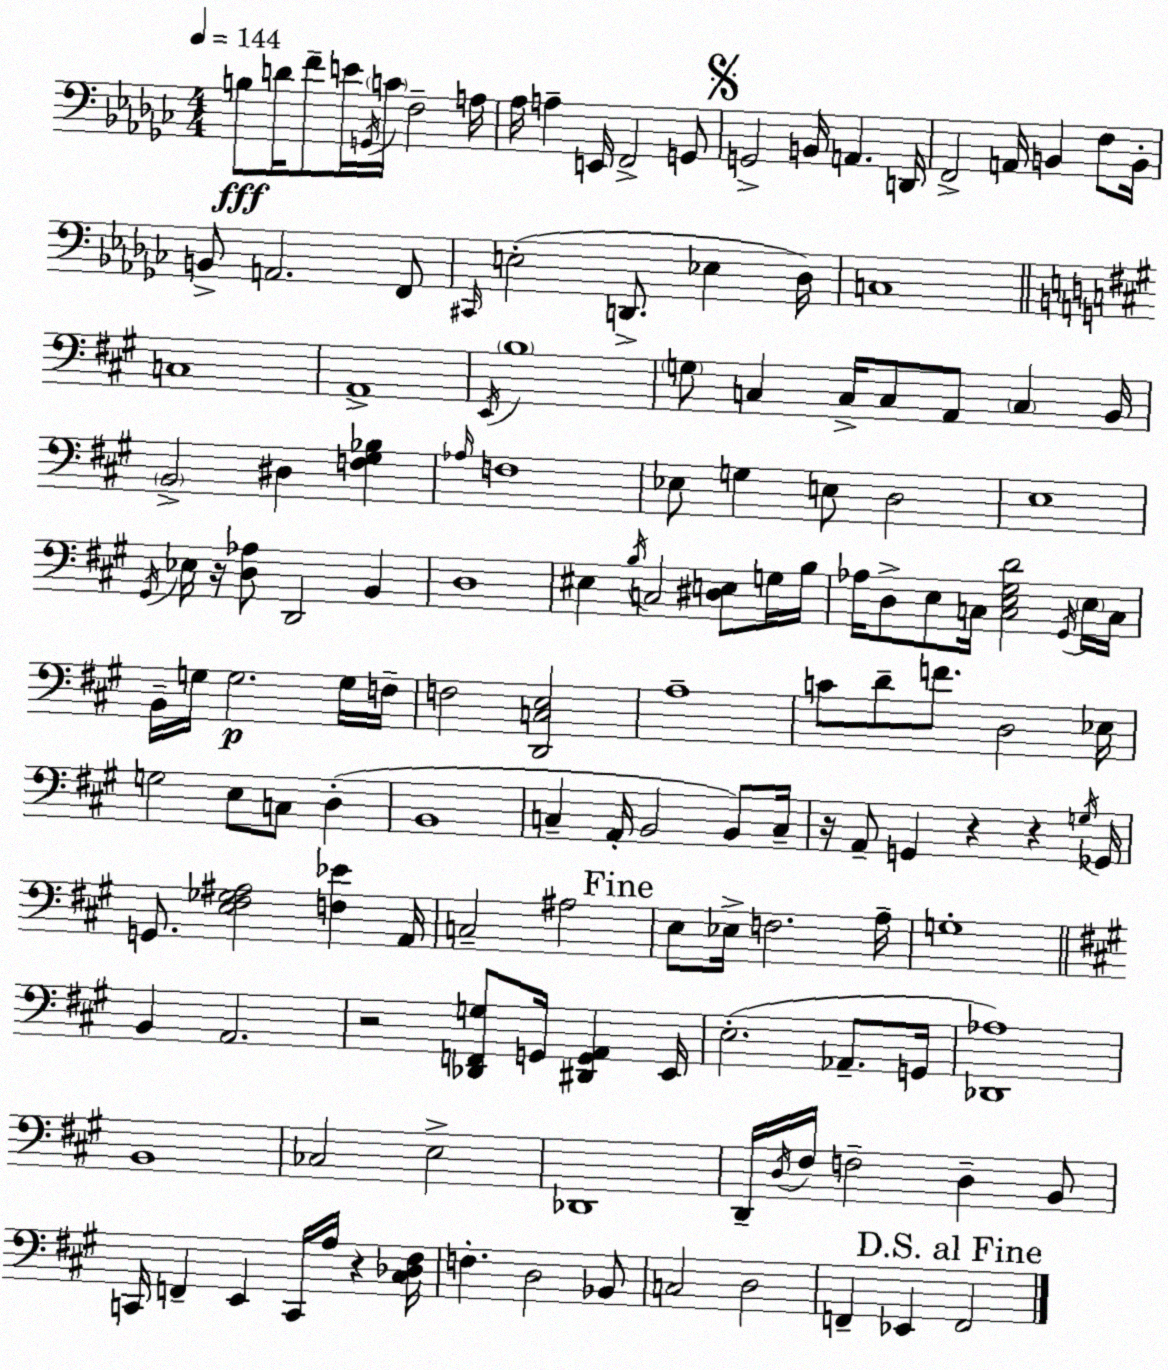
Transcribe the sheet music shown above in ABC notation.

X:1
T:
M:4/4
L:1/8
Q:1/4=144
K:Ebm clef=bass
!fff!=B, =D/2 !tenuto!F =E/2 {/=G,,/2} =C/2 !tenuto!F,4 =A,/2 | A,/2 !tenuto!=A,2 =E,,/2 !accent!F,,4 =G,, !segno!| !accent!=G,,4 =B,,/2 =A,,3 =D,,/2 | !accent!F,,4 =A,,/2 =B,,2 F, .=B,,/2 |
!accent!=B,, =A,,6 F,, | {^C,,/2} (.=E,4 !accent!=D,,3/2 _E,2 _D,/2) | =C,8 ||
K:A clef=bass
=C,8 | !accent!A,,8 | {/E,,/2} B,8 | =G, =C,2 !accent!=C,/2 =C, A,, =C,2 B,,/2 |
!accent!B,,4 ^D,2 [=F,G,_B,]2 | {_A,/2} =F,8 | _E, =G,2 =E, D,4 | E,8 |
{/G,,/2} _E,/2 z/2 [D,_A,] D,,4 B,,2 | D,8 | ^E,2 {/B,/2} =C,4 [^D,=E,] =G,/2 B,/2 | _A,/2 !accent!D, E, =C,/2 [=C,E,G,D]4 {/G,,/2} E,/2 =C,/2 |
!tenuto!B,,/2 =G,/2 !p!=G,6 =G,/2 !tenuto!=F,/2 | =F,4 [D,,=C,E,]4 | !tenuto!A,8 | =C !tenuto!D =F3/2 D,4 _E,/2 |
=G,4 E, =C, (.D,2 | B,,8 | !tenuto!=C,2 .A,,/2 B,,4 B,,) !tenuto!=C,/2 | z/2 !tenuto!A,, =G,,2 z2 z2 {/=G,/2} _G,,/2 |
=G,,3/2 [E,F,_G,^A,]4 [=F,_E]2 =A,,/2 | !tenuto!=C,4 ^A,4 "^Fine"| E, !accent!_E,/2 =F,6 !tenuto!A,/2 | .=G,8 ||
K:A clef=bass
B,,2 A,,6 | z4 [_D,,=F,,=G,] =G,,/2 [^D,,=G,,A,,]2 E,,/2 | (.E,6 !tenuto!_A,,3/2 =G,,/2 | [_D,,_A,]8) |
B,,8 | _C,4 !accent!E,4 | _D,,8 | !tenuto!D,,/2 {/D,/2} F,/2 !tenuto!=F,4 !tenuto!D,2 B,, |
=C,,/2 !tenuto!=F,,2 E,,2 =C,,/2 A,/2 z2 [^C,_D,^F,]/2 | .=F,3 D,4 _B,, | =C,4 D,4 | !tenuto!=F,,2 _E,,2 =F,,4 "^D.S. al Fine"|]